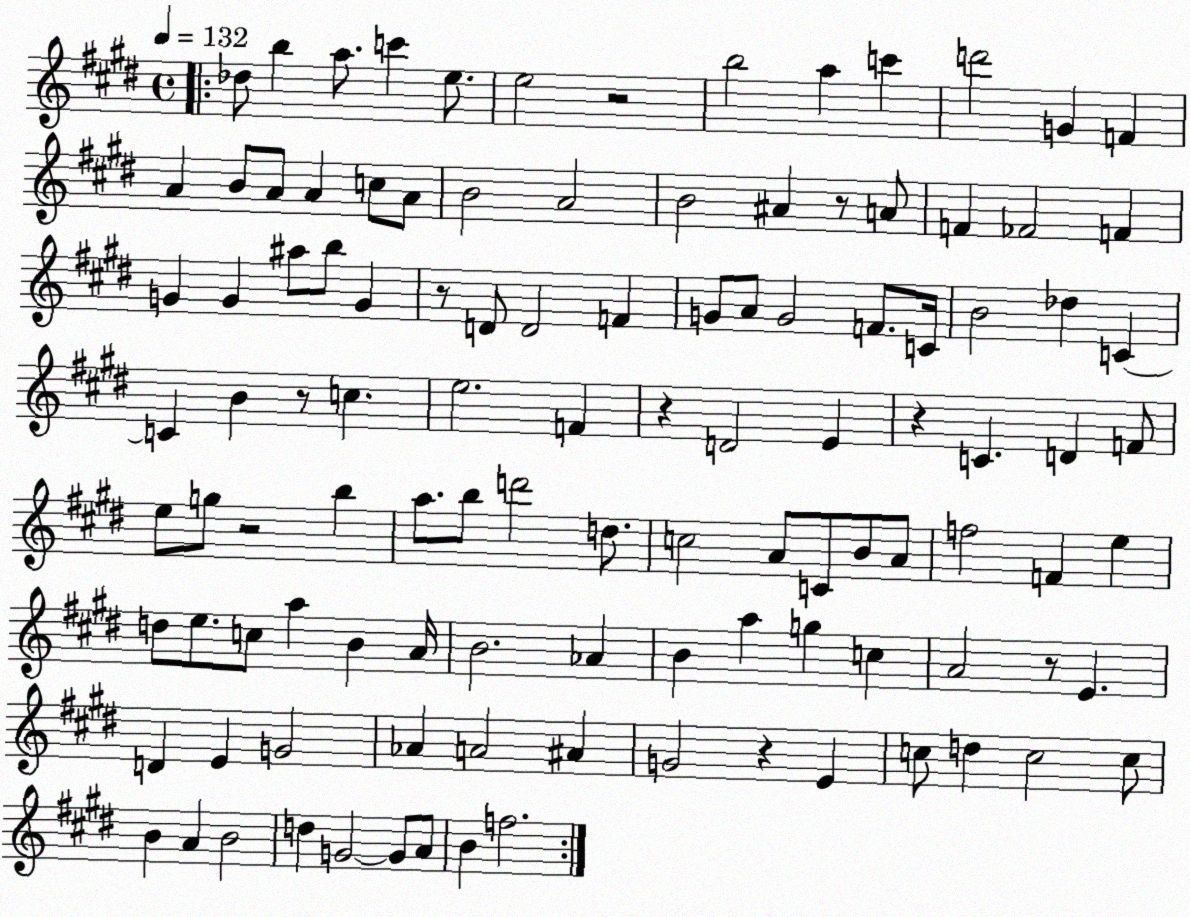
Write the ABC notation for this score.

X:1
T:
M:C
L:1/8
Q:1/4=132
K:E
|: _d b2 a3/2 =c'2 e3/2 | e4 z4 | b4 a2 =c'2 | =d'4 =G2 =F2 |
A2 B A A2 =c A | B4 A4 | B4 ^A2 z =A | =F2 _F4 =F2 |
=G2 =G2 ^a b =G2 | z =D =D4 =F2 | =G A =G4 =F3/2 =C/2 | B4 _d2 =C2- |
=C2 B2 z =c3 | e6 =F2 | z2 =D4 E2 | z2 =C3 =D2 =F |
e =g z4 b2 | a3/2 b =d'4 =d3/2 | =c4 A =C B A | =f4 =F2 e2 |
=d e3/2 =c a2 B2 A/2 | B6 _A2 | B2 a2 =g2 =c2 | A4 z E3 |
=D2 E2 =G4 | _A2 =A4 ^A2 | =G4 z2 E2 | =c =d2 =c4 =c |
B2 A2 B4 | =d2 =G4- =G A | B2 =f6 :|